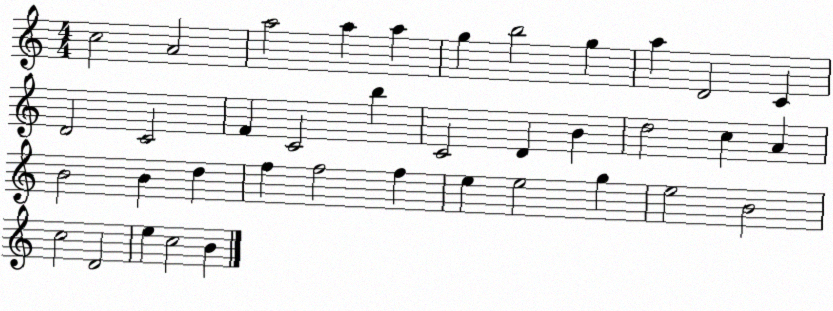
X:1
T:
M:4/4
L:1/8
K:C
c4 A4 | a4 a2 a2 | g2 b4 g2 | a2 D4 C2 |
D4 C4 | F2 C4 b2 | C4 D2 B2 | d4 c2 A2 |
B4 B2 d2 | f2 f4 f2 | e2 e4 g2 | e4 B4 |
c4 D4 | e2 c4 B2 |]